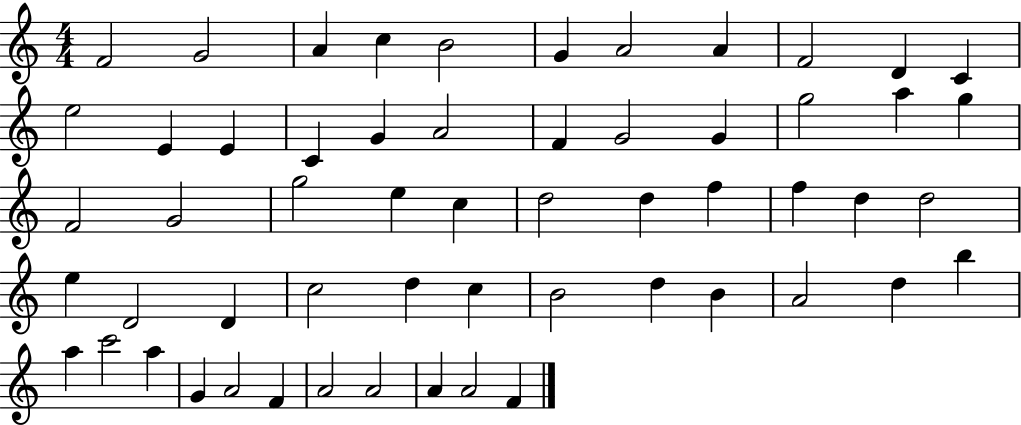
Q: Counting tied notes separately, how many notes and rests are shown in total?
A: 57